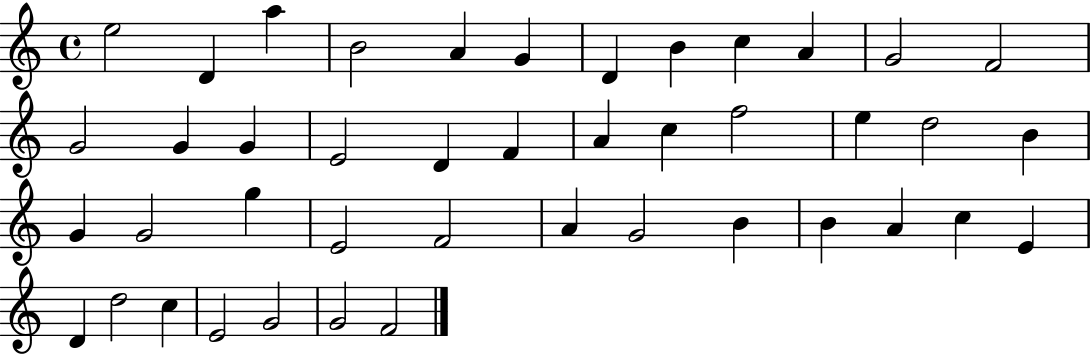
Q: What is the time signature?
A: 4/4